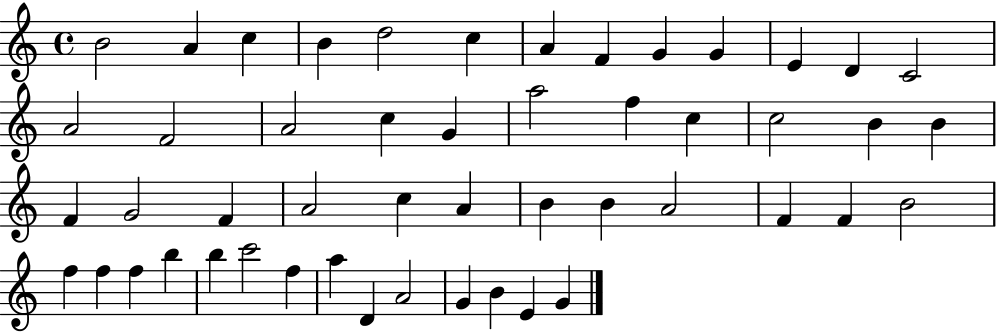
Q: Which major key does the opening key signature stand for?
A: C major